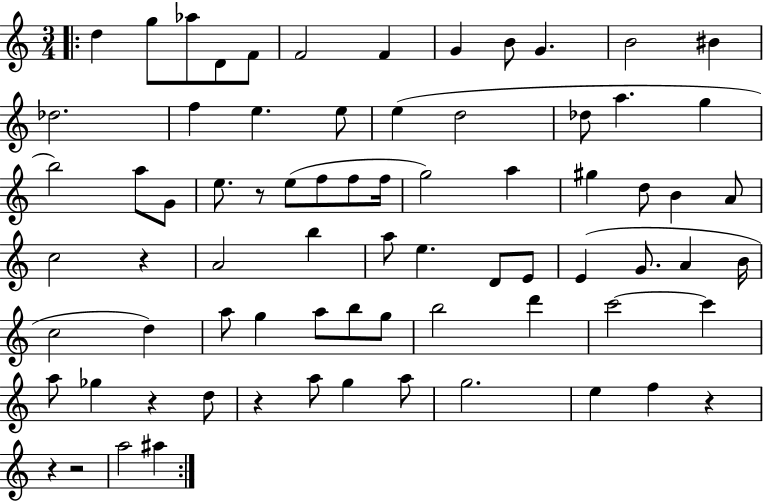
D5/q G5/e Ab5/e D4/e F4/e F4/h F4/q G4/q B4/e G4/q. B4/h B#4/q Db5/h. F5/q E5/q. E5/e E5/q D5/h Db5/e A5/q. G5/q B5/h A5/e G4/e E5/e. R/e E5/e F5/e F5/e F5/s G5/h A5/q G#5/q D5/e B4/q A4/e C5/h R/q A4/h B5/q A5/e E5/q. D4/e E4/e E4/q G4/e. A4/q B4/s C5/h D5/q A5/e G5/q A5/e B5/e G5/e B5/h D6/q C6/h C6/q A5/e Gb5/q R/q D5/e R/q A5/e G5/q A5/e G5/h. E5/q F5/q R/q R/q R/h A5/h A#5/q